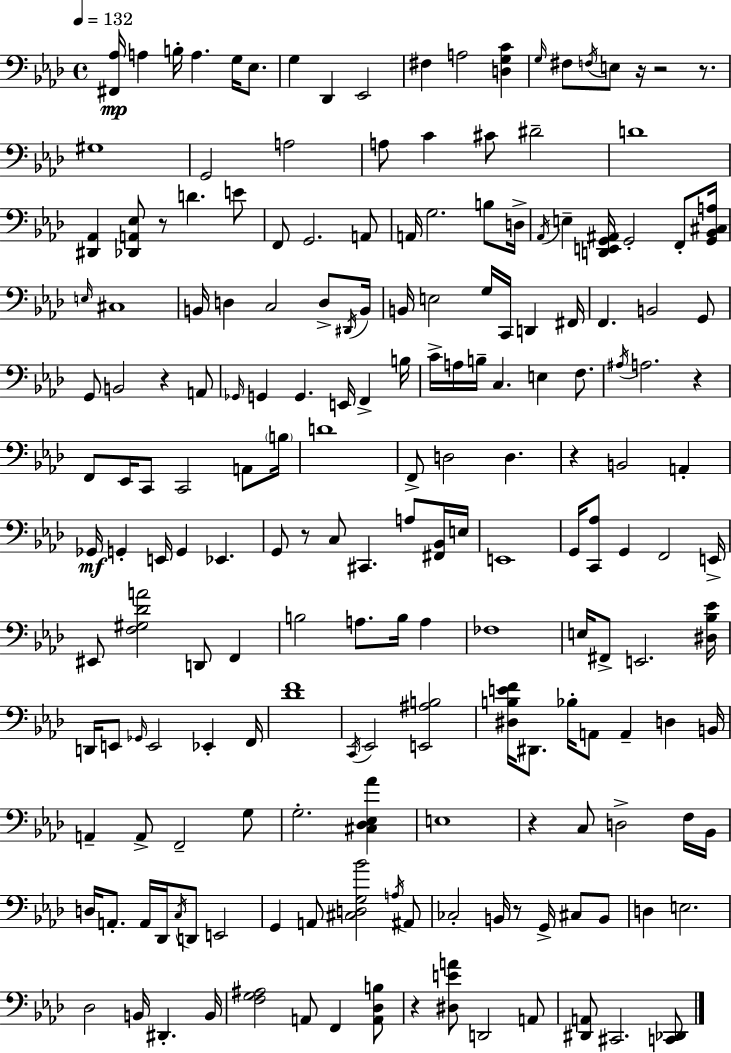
{
  \clef bass
  \time 4/4
  \defaultTimeSignature
  \key aes \major
  \tempo 4 = 132
  <fis, aes>16\mp a4 b16-. a4. g16 ees8. | g4 des,4 ees,2 | fis4 a2 <d g c'>4 | \grace { g16 } fis8 \acciaccatura { f16 } e8 r16 r2 r8. | \break gis1 | g,2 a2 | a8 c'4 cis'8 dis'2-- | d'1 | \break <dis, aes,>4 <des, a, ees>8 r8 d'4. e'8 | f,8 g,2. a,8 | a,16 g2. b8 d16-> | \acciaccatura { aes,16 } e4-- <d, e, g, ais,>16 g,2-. f,8-. <g, bes, cis a>16 | \break \grace { e16 } cis1 | b,16 d4 c2 d8-> \acciaccatura { dis,16 } b,16 | b,16 e2 g16 c,16 d,4 fis,16 | f,4. b,2 g,8 | \break g,8 b,2 r4 a,8 | \grace { ges,16 } g,4 g,4. e,16 f,4-> b16 | c'16-> a16 b16-- c4. e4 f8. | \acciaccatura { ais16 } a2. r4 | \break f,8 ees,16 c,8 c,2 a,8 \parenthesize b16 | d'1 | f,8-> d2 d4. | r4 b,2 a,4-. | \break ges,16\mf g,4-. e,16 g,4 ees,4. | g,8 r8 c8 cis,4. a8 <fis, bes,>16 e16 | e,1 | g,16 <c, aes>8 g,4 f,2 e,16-> | \break eis,8 <f gis des' a'>2 d,8 f,4 | b2 a8. b16 a4 | fes1 | e16 fis,8-> e,2. <dis bes ees'>16 | \break d,16 e,8 \grace { ges,16 } e,2 ees,4-. f,16 | <des' f'>1 | \acciaccatura { c,16 } ees,2 <e, ais b>2 | <dis b e' f'>16 dis,8. bes16-. a,8 a,4-- d4 b,16 | \break a,4-- a,8-> f,2-- g8 | g2.-. <cis des ees aes'>4 | e1 | r4 c8 d2-> f16 bes,16 | \break d16 a,8.-. a,16 des,16 \acciaccatura { c16 } d,8 e,2 | g,4 a,8 <cis d g bes'>2 \acciaccatura { a16 } ais,8 | ces2-. b,16 r8 g,16-> cis8 b,8 | d4 e2. | \break des2 b,16 dis,4.-. b,16 | <f g ais>2 a,8 f,4 <a, des b>8 | r4 <dis e' a'>8 d,2 a,8 | <dis, a,>8 cis,2. <c, des,>8 | \break \bar "|."
}